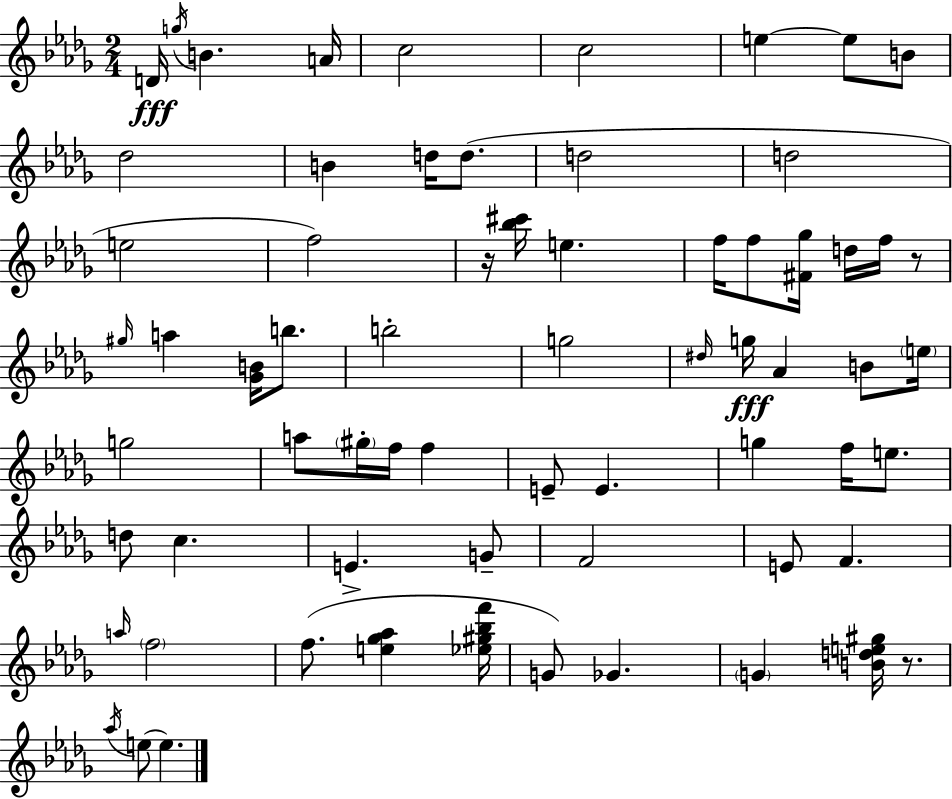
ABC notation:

X:1
T:
M:2/4
L:1/8
K:Bbm
!fff!=D/2 {/=g/2} =B3 =A/2 | c4 | c4 | =e2- =e =B |
d4 | =B2 =d/2 (=d3/2 | =d4 | =d4 |
=e4 | f4) | z/2 [b^c']/2 =e3 | f/2 f [^Fg]/2 =d/2 =f/2 z |
{^g/2} =a2 [_G=B]/2 =b3/2 | .=b4 | =g4 | {^d/2} !fff!=g/2 A2 =B =e/2 |
=g4 | =a .^g/2 f/2 f2 | !tenuto!=E =E3 | =g2 f/2 =e3/2 |
=d c3 | !accent!=E3 !tenuto!=G | F4 | =E F3 |
{=a/2} f4 | (f3/2 [=ega]2 [_e^gbf']/2 | =G) _G3 | =G2 [=B=d=e^g]/2 z3/2 |
{/a/2} (=e =e3) |]